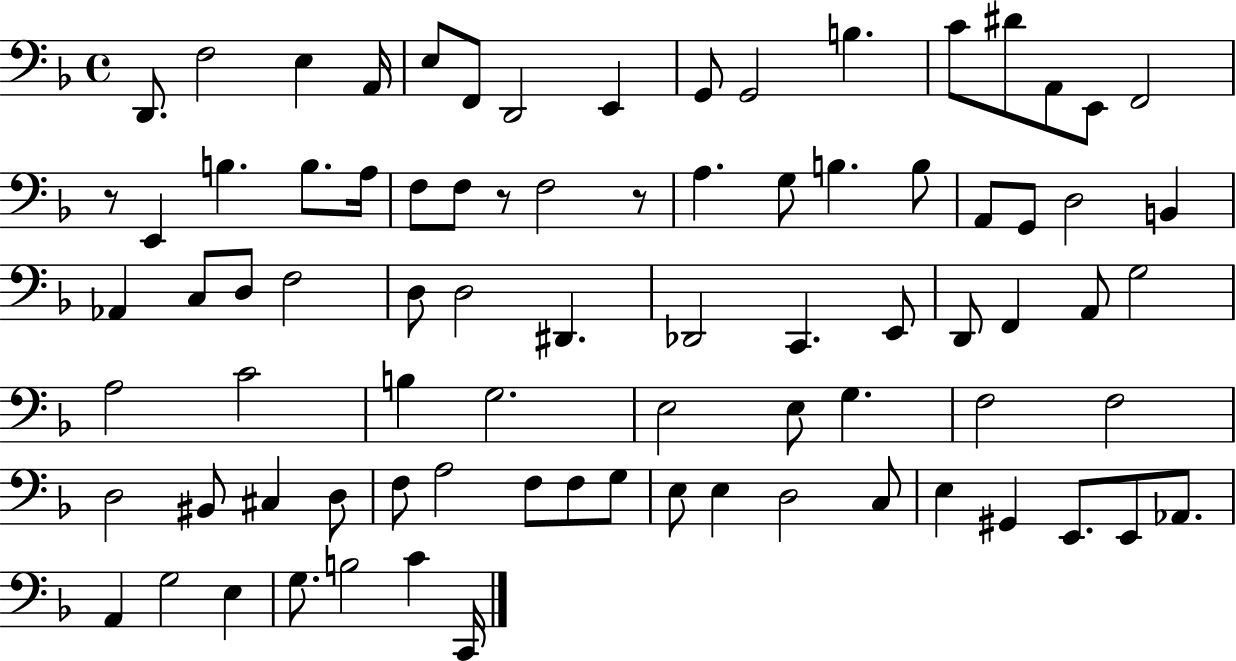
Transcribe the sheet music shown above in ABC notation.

X:1
T:
M:C
L:1/8
K:F clef=bass
D,,3/2 F,4 E,2 A,,/2 | E, F,, D,,4 E,,2 | G,, G,,4 =B,3 | C ^D A,, E,, F,,4 |
z E,,2 =B,3 =B,3/2 A,/2 | F, F, z F,4 z | A,3 G, =B,3 =B, | A,, G,, D,4 =B,,2 |
_A,,2 C, D, F,4 | D, D,4 ^D,,3 | _D,,4 C,,3 E,, | D,, F,,2 A,, G,4 |
A,4 C4 | =B,2 G,6 | E,4 E, G,3 | F,4 F,4 |
D,4 ^B,, ^C,2 D, | F, A,4 F, F, G, | E, E,2 D,4 C, | E,2 ^G,,2 E,,3/2 E,, _A,,3/2 |
A,,2 G,4 E,2 | G,3/2 =B,4 C2 C,,/2 |]